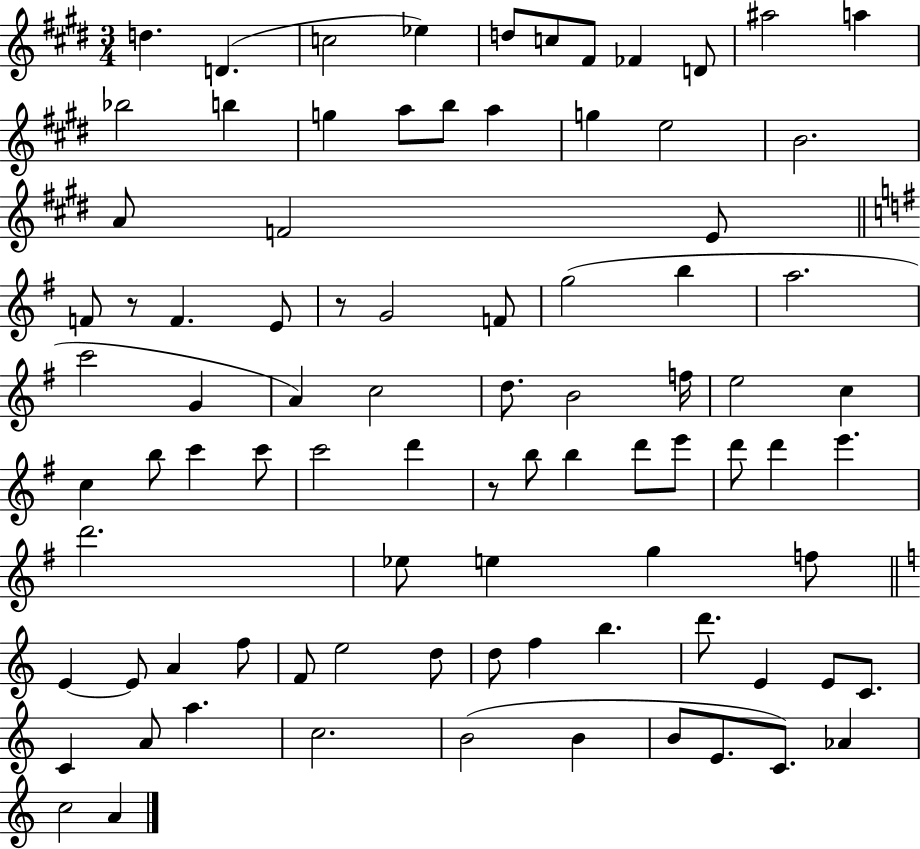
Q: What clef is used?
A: treble